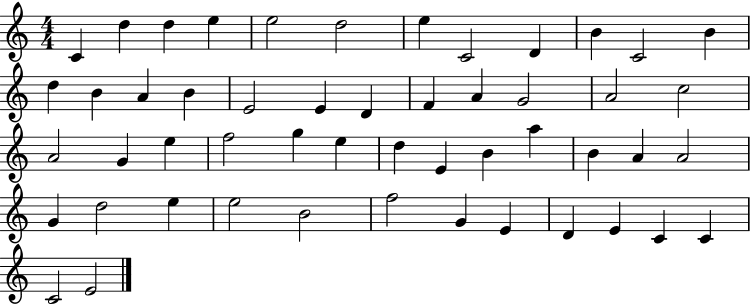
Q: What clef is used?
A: treble